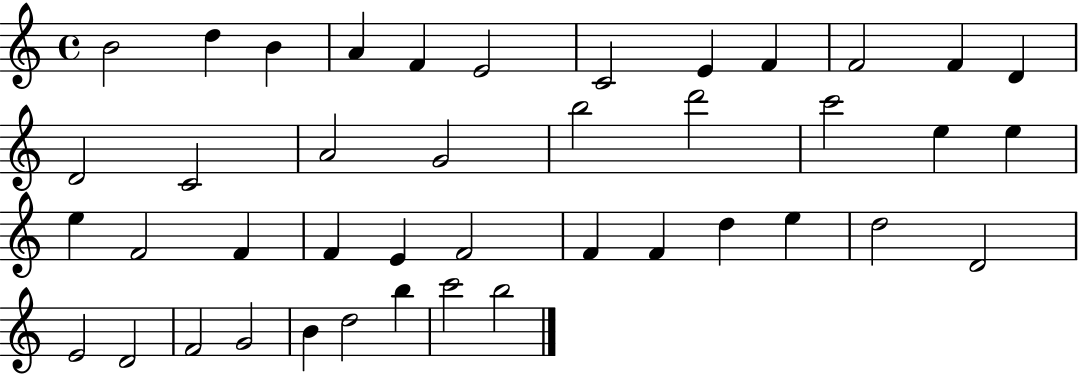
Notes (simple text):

B4/h D5/q B4/q A4/q F4/q E4/h C4/h E4/q F4/q F4/h F4/q D4/q D4/h C4/h A4/h G4/h B5/h D6/h C6/h E5/q E5/q E5/q F4/h F4/q F4/q E4/q F4/h F4/q F4/q D5/q E5/q D5/h D4/h E4/h D4/h F4/h G4/h B4/q D5/h B5/q C6/h B5/h